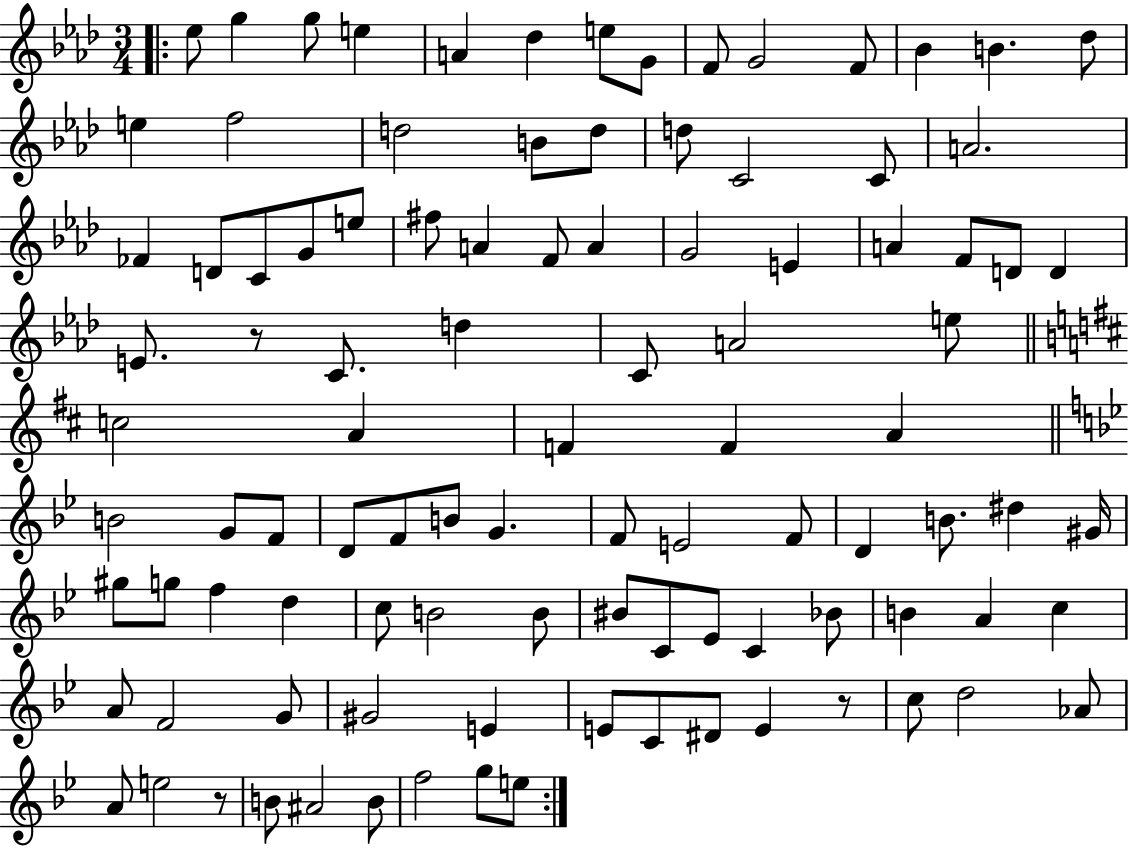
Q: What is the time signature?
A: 3/4